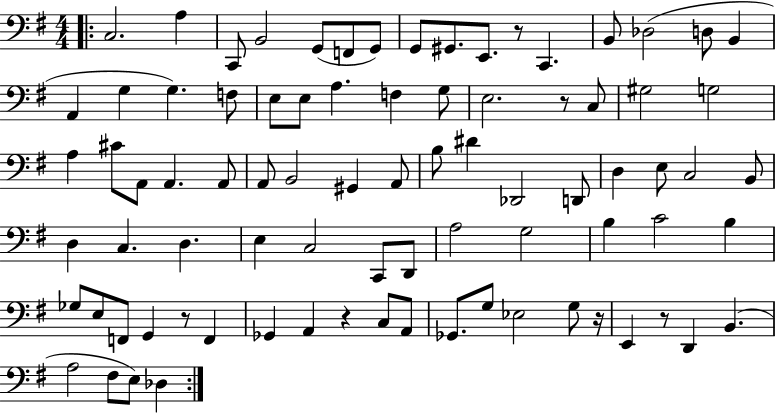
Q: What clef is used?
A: bass